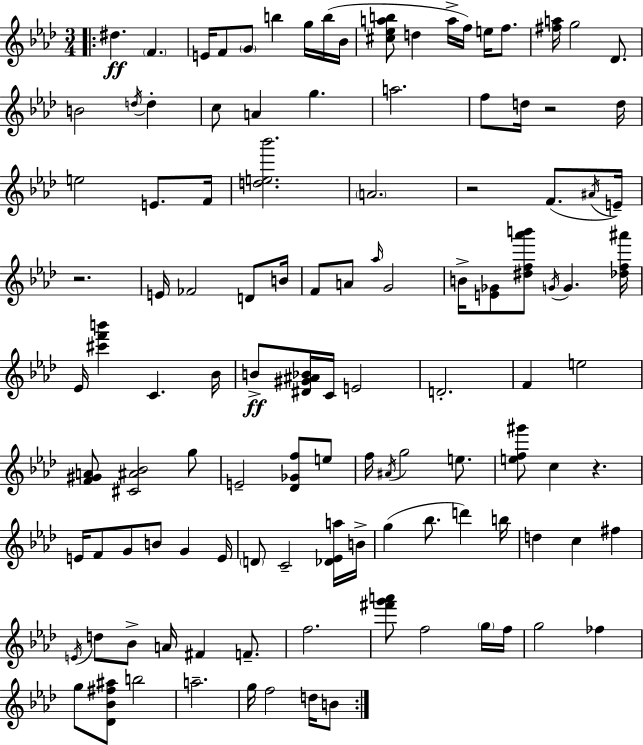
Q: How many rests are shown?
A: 4